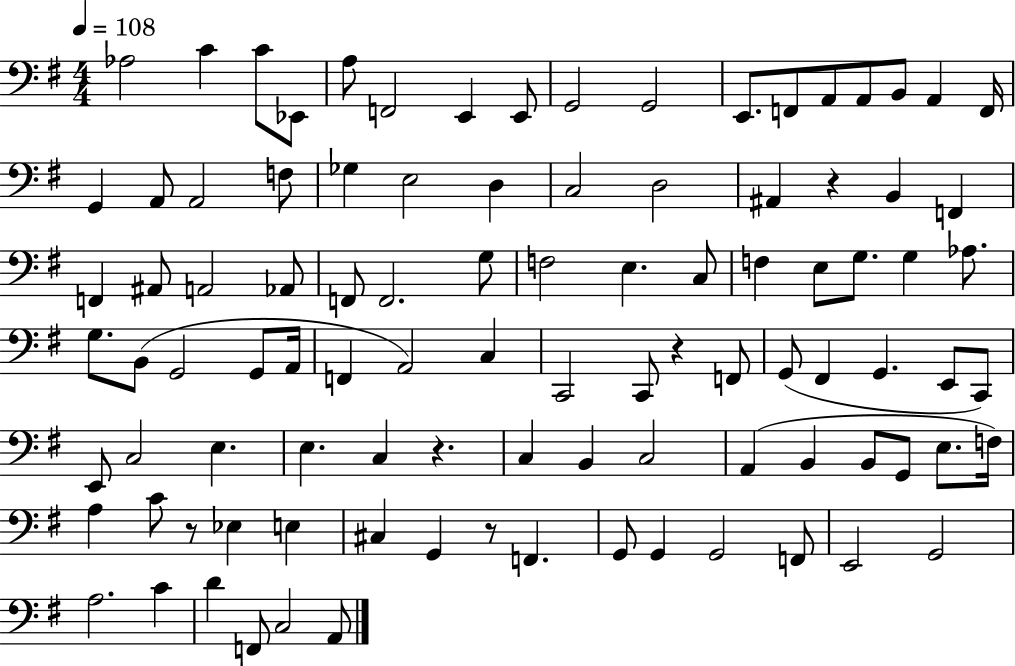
X:1
T:
M:4/4
L:1/8
Q:1/4=108
K:G clef=bass
_A,4 C2 C _E,, | A, =F,,4 E,,2 E,, | G,,4 G,,4 | E,,3/2 =F,, A,, A,, B,, A,,2 =F,,/2 |
G,,2 A,, A,,4 =F, | _G,2 E,4 D,2 | C,4 D,4 | ^A,,2 z2 B,,2 =F,,2 |
=F,,2 ^A,, =A,,4 _A,, | =F,, =F,,6 G, | =F,4 E,3 C, | =F,2 E, G,3/2 G,2 _A,3/2 |
G,3/2 (B,, G,,4 G,, A,,/2 | =F,,2 A,,4) C,2 | C,,4 C,, z2 =F,, | (G,, F,,2 G,,3 E,, C,,) |
E,, C,4 E,3 | E,3 C,2 z3 | C,2 B,,2 C,4 | (A,,2 B,,2 B,, G,, E,3/2 =F,/2) |
A,2 C z _E,2 =E,2 | ^C,2 G,,2 z =F,,3 | G,, G,,2 G,,4 =F,, | E,,4 G,,4 |
A,6 C2 | D2 =F,, C,4 A,, |]